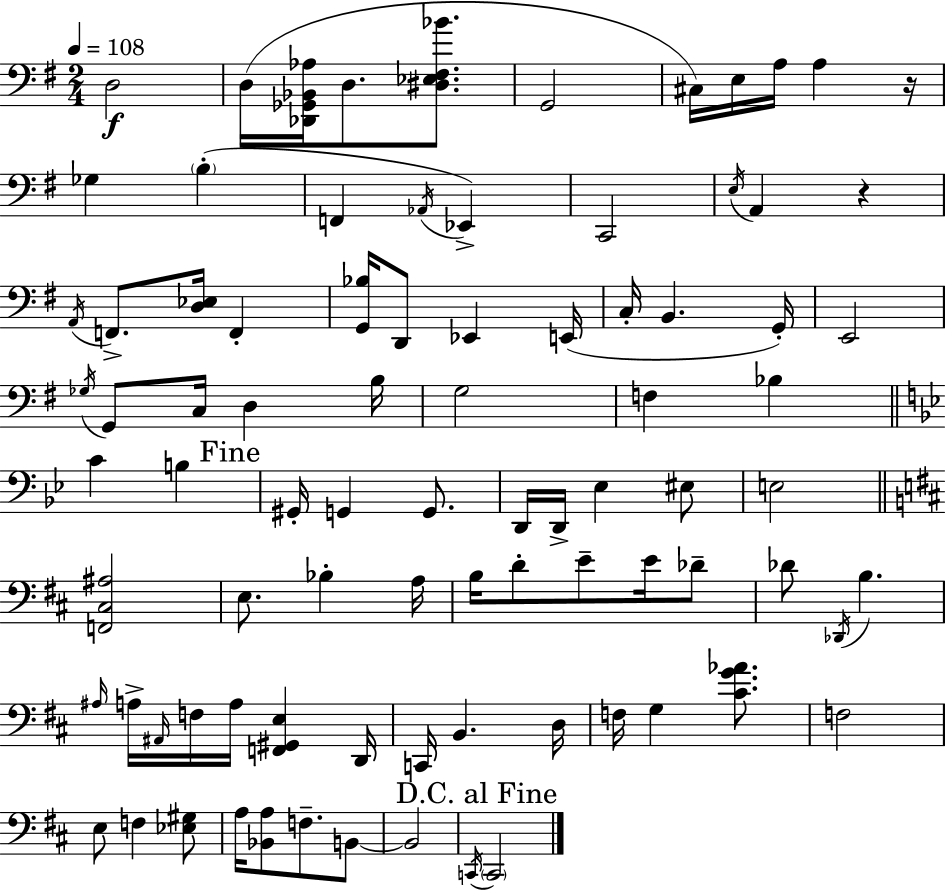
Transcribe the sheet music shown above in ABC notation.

X:1
T:
M:2/4
L:1/8
Q:1/4=108
K:Em clef=bass
!f!D,4 | (D,/2 [_D,,_G,,_B,,_A,]/2 =D,3/2 [^D,_E,F,_B]3/2 | G,,4 | ^C,/2) E,/2 A,/2 A,2 z/2 |
_G,2 (.B,2 | =F,,2 {/_A,,/2} !accent!_E,,2) | C,,4 | {/E,/2} A,,2 z2 |
{/A,,/2} !accent!=F,,3/2 [D,_E,]/2 .=F,,2 | [G,,_B,]/2 D,, _E,,2 (=E,,/2 | .C,/2 B,,3 .G,,/2) | E,,4 |
{/_G,/2} =G,, C,/2 D,2 B,/2 | G,4 | =F,2 _B,2 ||
K:Gm clef=bass
C2 =B,2 "^Fine"| .^G,,/2 =G,,2 =G,,3/2 | D,,/2 !accent!D,,/2 E,2 ^E, | =E,4 ||
K:D clef=bass
[=F,,C,^A,]4 | E,3/2 ._B,2 A,/2 | B,/2 .D !tenuto!E E/2 !tenuto!_D | _D {/_D,,/2} B,3 |
{^A,/2} !accent!=A,/2 {^A,,/2} =F,/2 =A,/2 [=F,,^G,,E,]2 D,,/2 | =C,,/2 B,,3 D,/2 | =F,/2 G,2 [CG_A]3/2 | =F,4 |
E, =F,2 [_E,^G,] | A,/2 [_B,,A,] !tenuto!=F,3/2 =B,,- | B,,4 | {/=C,,/2} =C,,4 "^D.C. al Fine"|]